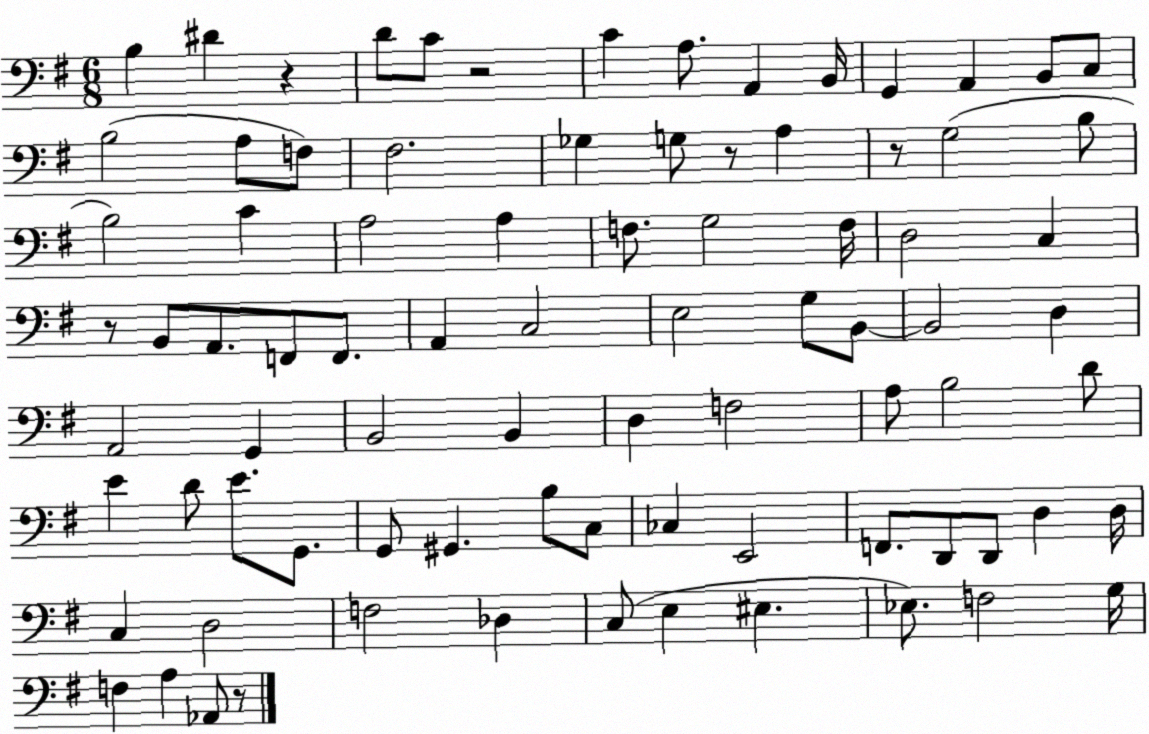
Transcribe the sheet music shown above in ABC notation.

X:1
T:
M:6/8
L:1/8
K:G clef=bass
B,2 ^D2 z2 | D C z4 | C2 A,3/2 A,,2 B,,/2 | G,,2 A,,2 B,, C, |
(B,4 A, =F,) | F,6 | _G,2 =G, z A,2 | z (G,4 B, |
B,4) C2 | A,4 A,2 | =F,3/2 G,4 =F,/2 | D,4 C,2 |
z B,, A,,3/2 =F,, =F,,3/2 | A,,2 C,4 | E,4 G, B,,- | B,,4 D,2 |
A,,4 G,,2 | B,,4 B,,2 | D,2 =F,4 | A, B,4 D |
E2 D E3/2 G,,3/2 | G,, ^G,,3 B, C, | _C,2 E,,4 | =F,,3/2 D,, D,, D,2 D,/2 |
C,2 D,4 | =F,4 _D,2 | (C, E,2 ^E,3 | _E,3/2) =F,4 G,/2 |
=F,2 A,2 _A,, z |]